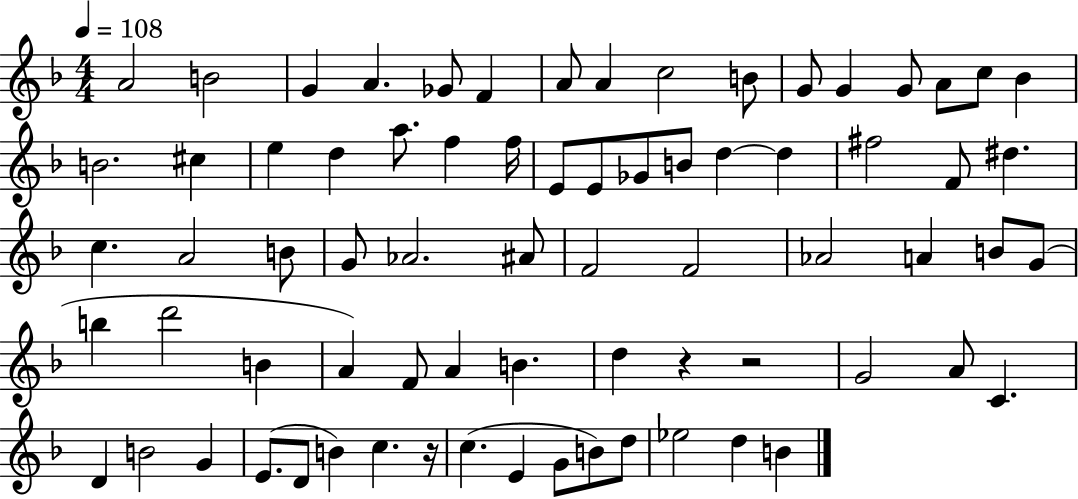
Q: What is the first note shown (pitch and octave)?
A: A4